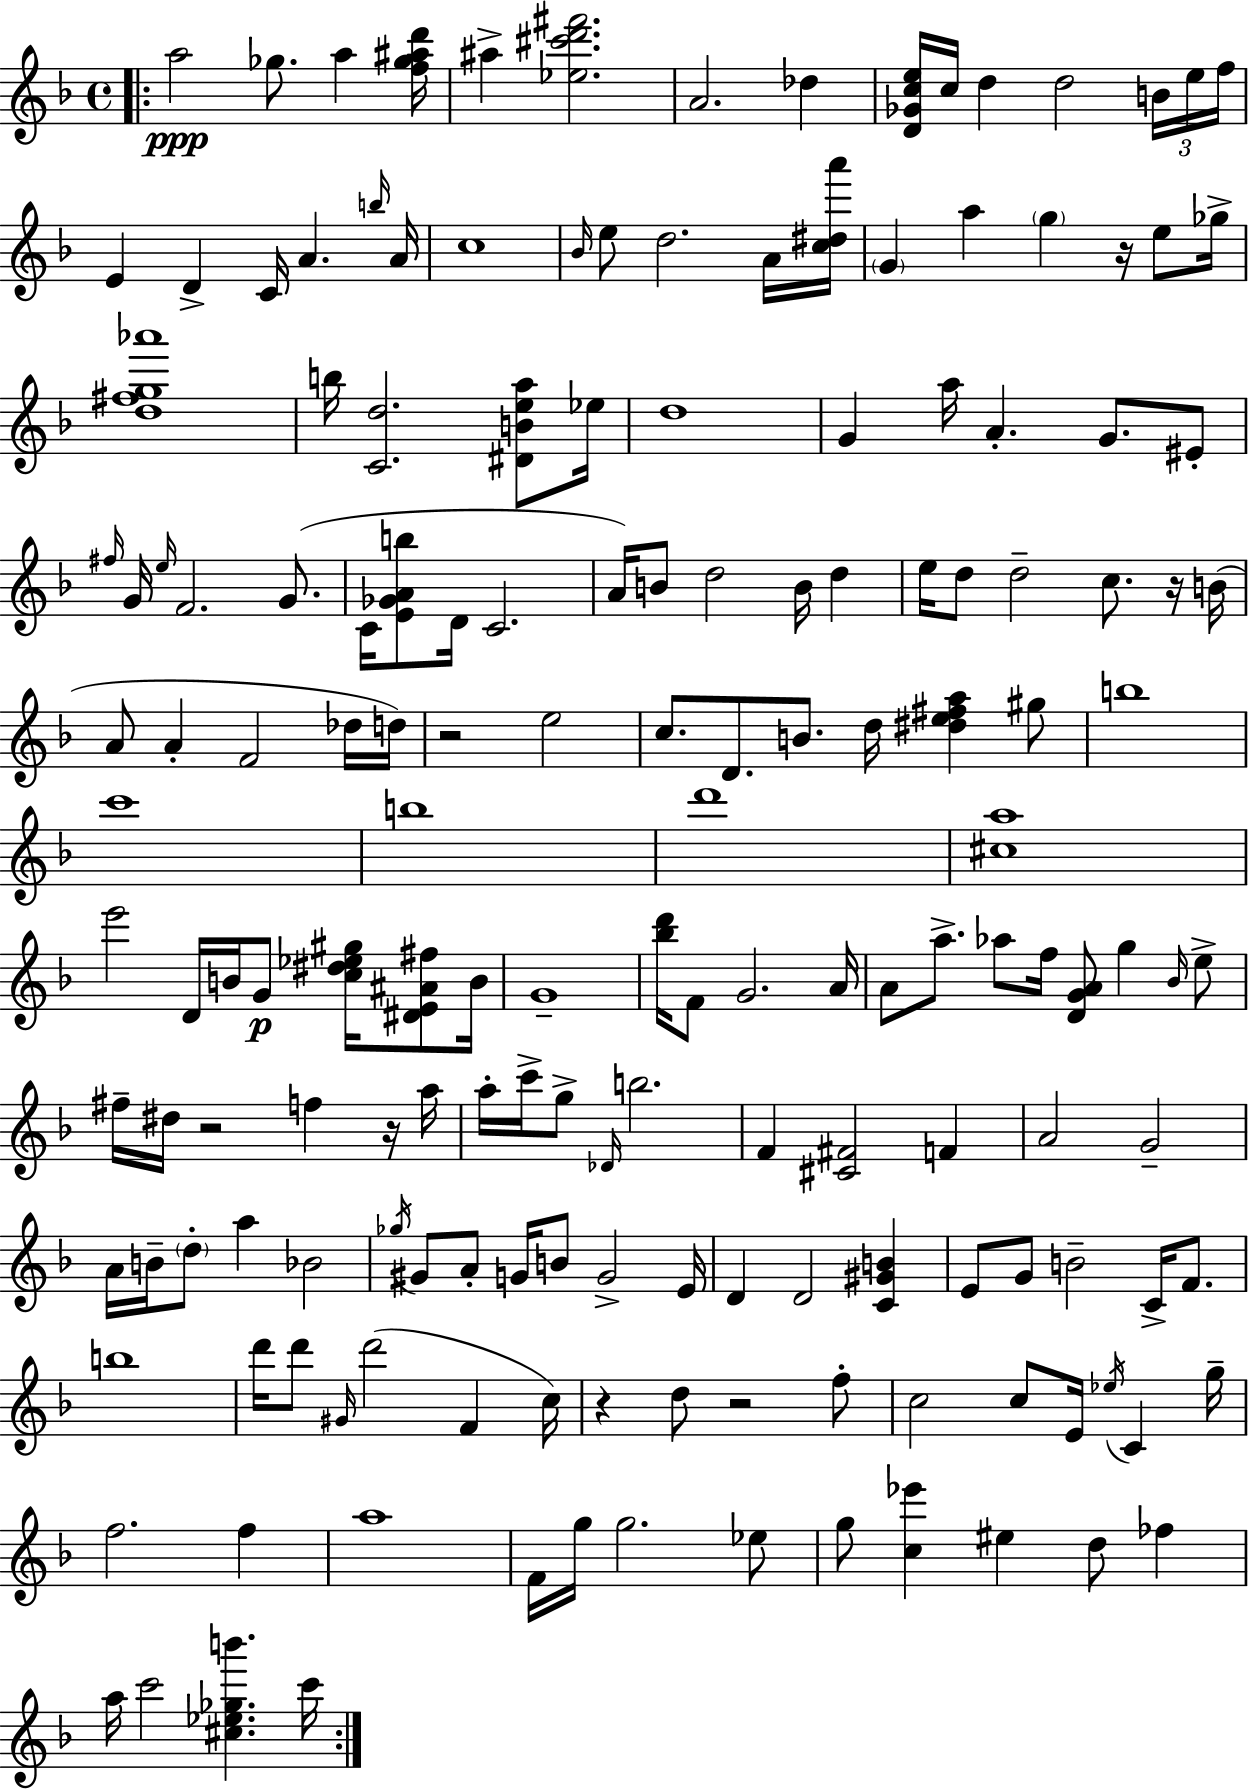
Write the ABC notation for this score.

X:1
T:
M:C
L:1/8
K:F
|: !ppp!a4 _g3/2 a2 [f_g^ad']/2 | !accent!^a2 [_e^c'd'^f']6 | A6 _d2 | [D_Gce]/2 c/2 d2 d4 (3=B/2 e/2 f/2 |
E2 !accent!D2 C/2 A3 {=b/2} A/2 | c8 | {B/2} e d6 A/2 [c^da']/2 | G2 a2 g2 z/2 e !accent!_g/2 |
[d^fg_a']8 | =b/2 [Cd]6 [^D=Bea] _e/2 | d8 | G2 a/2 .A3 G3/2 .^E |
{^f/2} G/2 {e/2} =F6 (G3/2 | C/2 [E_GA=b] D/2 C6 | A/2) =B d4 =B/2 d2 | e/2 d !tenuto!d4 c3/2 z/2 (=B/2 |
A .A2 F4 _d/2 =d/2) | z4 e4 | c3/2 D3/2 =B3/2 d/2 [^de^fa]2 ^g | =b8 |
c'8 | =b8 | d'8 | [^ca]8 |
e'4 D/2 =B/2 !p!G [c^d_e^g]/2 [^D=E^A^f] =B/2 | !tenuto!G8 | [bd']/2 F G6 A/2 | A !accent!a3/2 _a f/2 [DG=A] g2 {B/2} !accent!e |
!tenuto!^f/2 ^d/2 z4 =f2 z/2 a/2 | .a/2 !accent!c'/2 !accent!g {_D/2} =b6 | F2 [^C^F]4 =F2 | A4 !tenuto!G4 |
A/2 !tenuto!=B/2 .d a2 _B4 | {/_g/2} ^G .A =G/2 =B !accent!=G4 E/2 | D2 D4 [C^G=B]2 | E G !tenuto!=B4 !accent!C/2 F3/2 |
=b8 | d'/2 d' {^G/2} (d'4 F2 c/2) | z2 d z4 .f | c4 c E/2 {/_e/2} C2 !tenuto!g/2 |
f6 f2 | a8 | F/2 g/2 g6 _e | g [c_e']2 ^e2 d _f2 |
a/2 c'4 [^c_e_g=b']3 =c'/2 :|